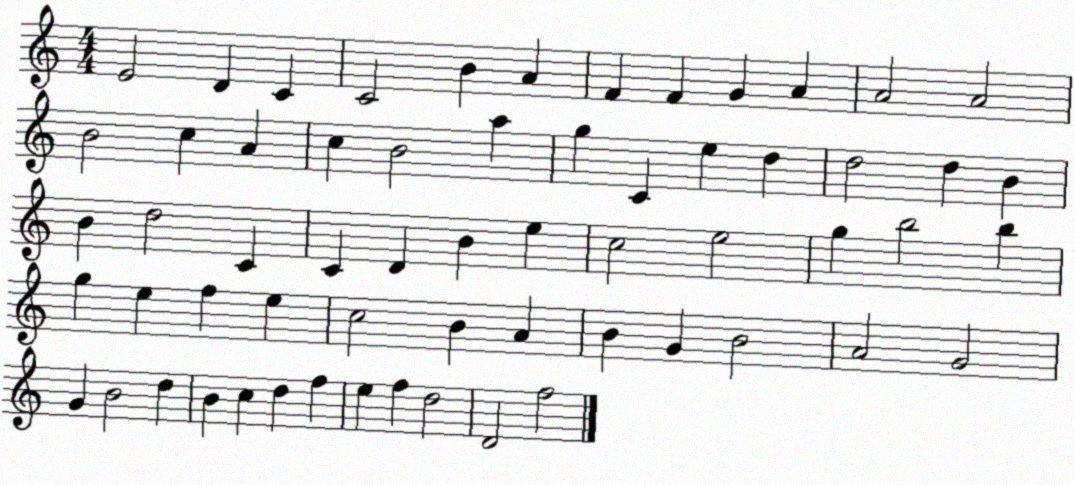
X:1
T:
M:4/4
L:1/8
K:C
E4 D2 C2 | C4 B2 A2 | F2 F2 G2 A2 | A4 A4 |
B4 c2 A2 | c2 B4 a2 | g2 C2 e2 d2 | d4 d2 B2 |
B2 d4 C2 | C2 D2 B2 e2 | c4 e4 | g2 b4 b2 |
g2 e2 f2 e2 | c4 B2 A2 | B2 G2 B4 | A4 G4 |
G2 B4 d2 | B2 c2 d2 f2 | e2 f2 d4 | D4 f4 |]